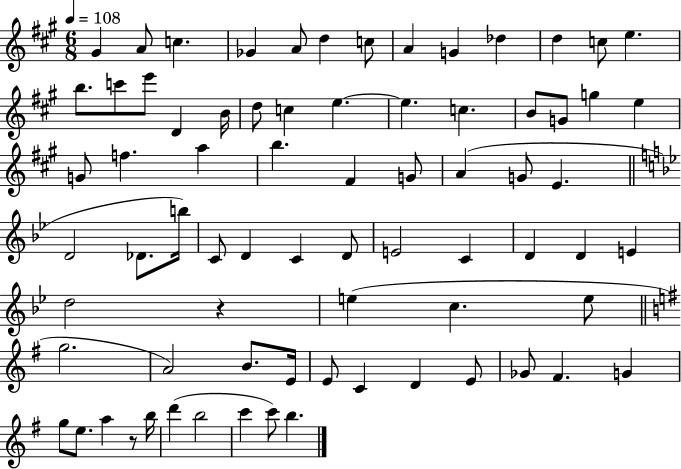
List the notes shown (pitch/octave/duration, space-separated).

G#4/q A4/e C5/q. Gb4/q A4/e D5/q C5/e A4/q G4/q Db5/q D5/q C5/e E5/q. B5/e. C6/e E6/e D4/q B4/s D5/e C5/q E5/q. E5/q. C5/q. B4/e G4/e G5/q E5/q G4/e F5/q. A5/q B5/q. F#4/q G4/e A4/q G4/e E4/q. D4/h Db4/e. B5/s C4/e D4/q C4/q D4/e E4/h C4/q D4/q D4/q E4/q D5/h R/q E5/q C5/q. E5/e G5/h. A4/h B4/e. E4/s E4/e C4/q D4/q E4/e Gb4/e F#4/q. G4/q G5/e E5/e. A5/q R/e B5/s D6/q B5/h C6/q C6/e B5/q.